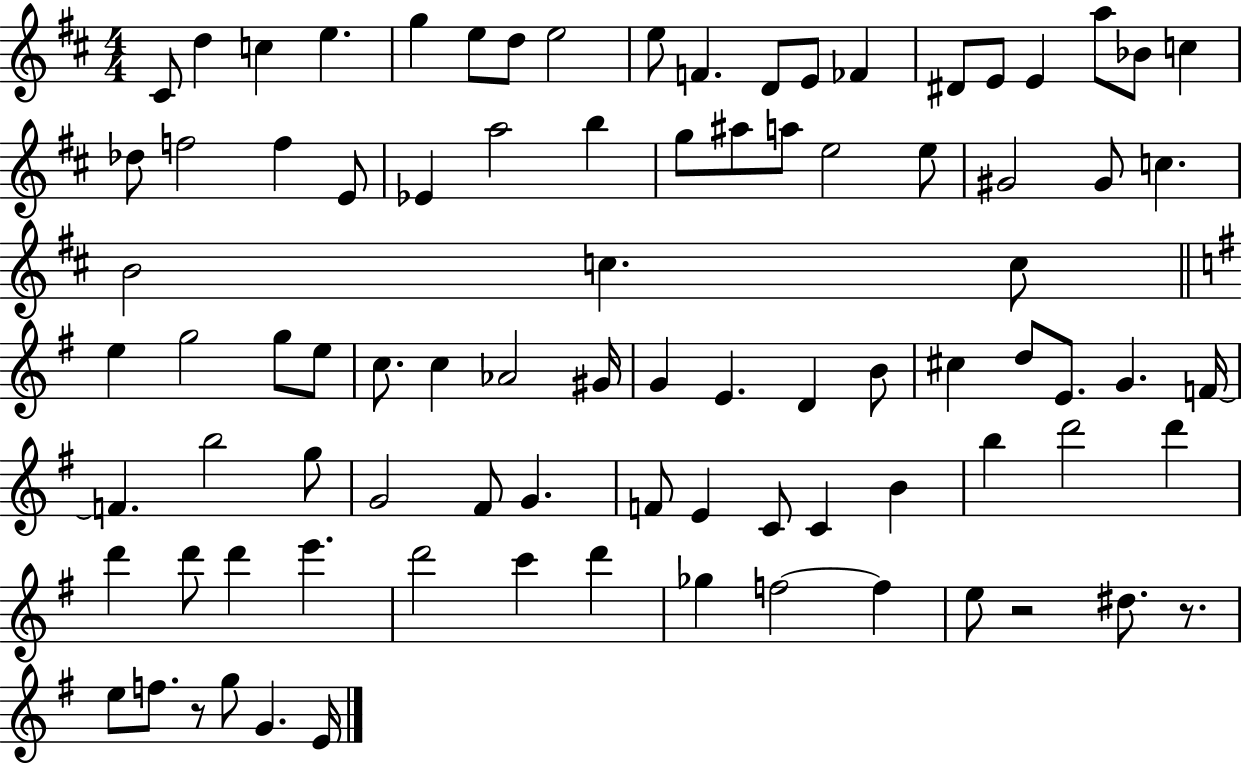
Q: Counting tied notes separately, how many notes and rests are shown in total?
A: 88